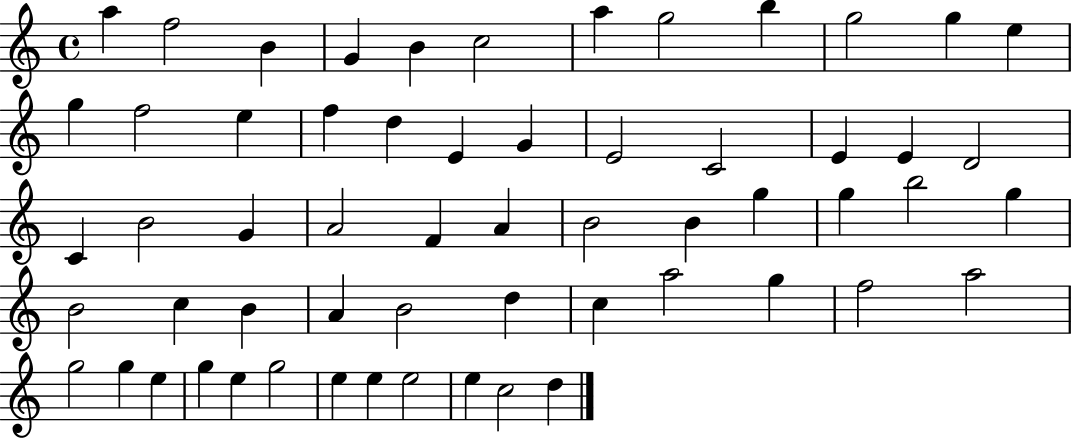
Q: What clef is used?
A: treble